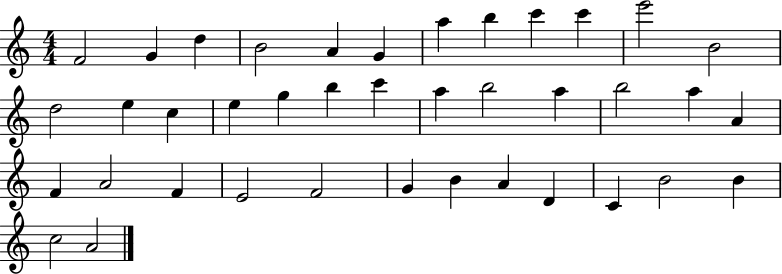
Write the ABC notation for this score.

X:1
T:
M:4/4
L:1/8
K:C
F4 G2 d2 | B4 A2 G2 | a2 b2 c'2 c'2 | e'4 B4 |
d4 e2 c2 | e2 g2 b2 c'2 | a2 b4 a2 | b4 a2 A2 |
F2 A4 F2 | E4 F4 | G2 B2 A2 D2 | C2 B4 B2 |
c4 A4 |]